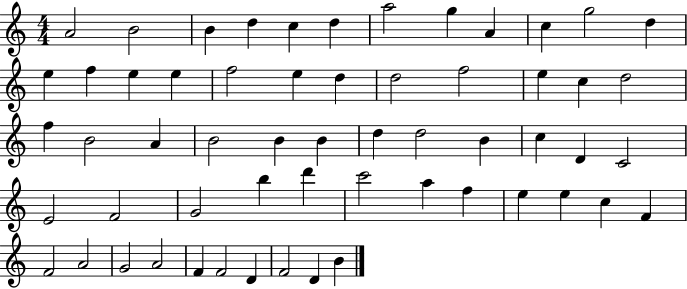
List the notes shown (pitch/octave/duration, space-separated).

A4/h B4/h B4/q D5/q C5/q D5/q A5/h G5/q A4/q C5/q G5/h D5/q E5/q F5/q E5/q E5/q F5/h E5/q D5/q D5/h F5/h E5/q C5/q D5/h F5/q B4/h A4/q B4/h B4/q B4/q D5/q D5/h B4/q C5/q D4/q C4/h E4/h F4/h G4/h B5/q D6/q C6/h A5/q F5/q E5/q E5/q C5/q F4/q F4/h A4/h G4/h A4/h F4/q F4/h D4/q F4/h D4/q B4/q